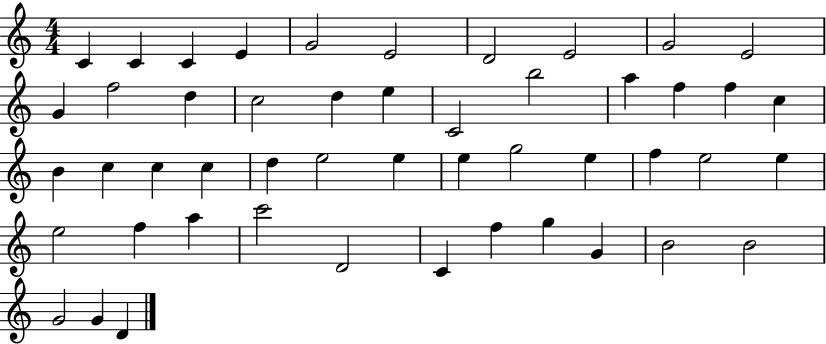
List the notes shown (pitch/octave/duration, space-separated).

C4/q C4/q C4/q E4/q G4/h E4/h D4/h E4/h G4/h E4/h G4/q F5/h D5/q C5/h D5/q E5/q C4/h B5/h A5/q F5/q F5/q C5/q B4/q C5/q C5/q C5/q D5/q E5/h E5/q E5/q G5/h E5/q F5/q E5/h E5/q E5/h F5/q A5/q C6/h D4/h C4/q F5/q G5/q G4/q B4/h B4/h G4/h G4/q D4/q